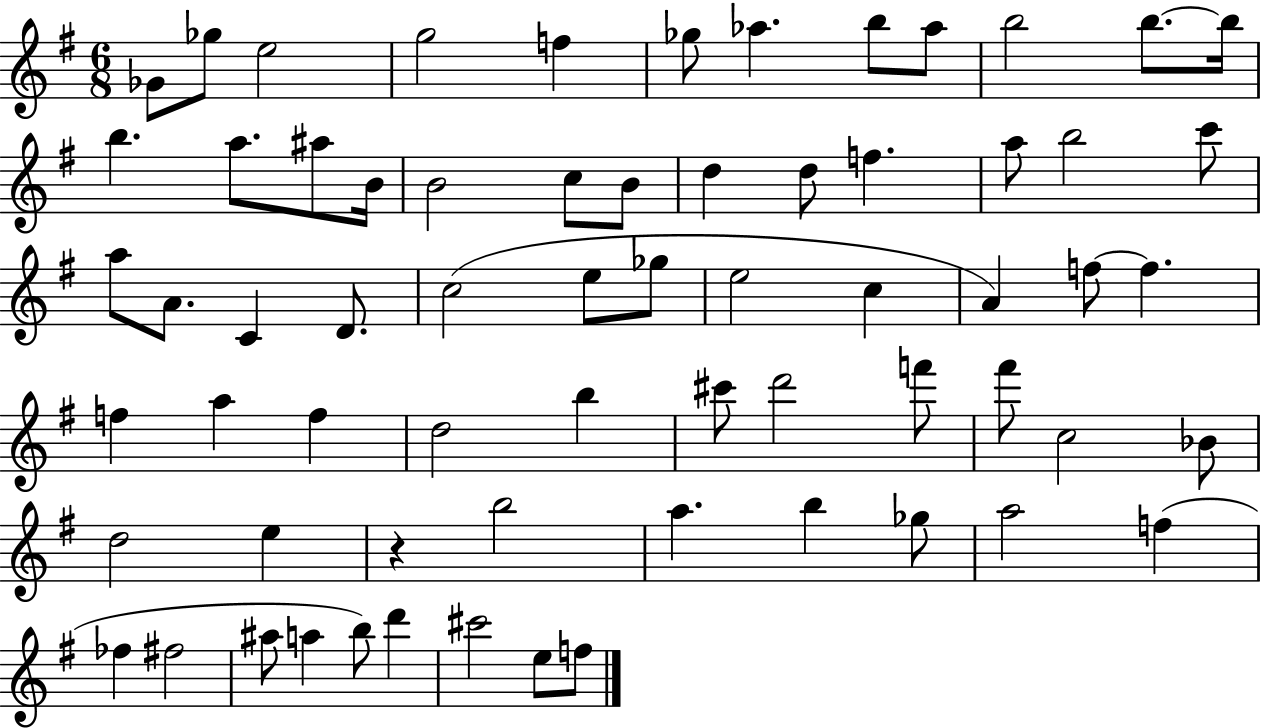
{
  \clef treble
  \numericTimeSignature
  \time 6/8
  \key g \major
  ges'8 ges''8 e''2 | g''2 f''4 | ges''8 aes''4. b''8 aes''8 | b''2 b''8.~ b''16 | \break b''4. a''8. ais''8 b'16 | b'2 c''8 b'8 | d''4 d''8 f''4. | a''8 b''2 c'''8 | \break a''8 a'8. c'4 d'8. | c''2( e''8 ges''8 | e''2 c''4 | a'4) f''8~ f''4. | \break f''4 a''4 f''4 | d''2 b''4 | cis'''8 d'''2 f'''8 | fis'''8 c''2 bes'8 | \break d''2 e''4 | r4 b''2 | a''4. b''4 ges''8 | a''2 f''4( | \break fes''4 fis''2 | ais''8 a''4 b''8) d'''4 | cis'''2 e''8 f''8 | \bar "|."
}